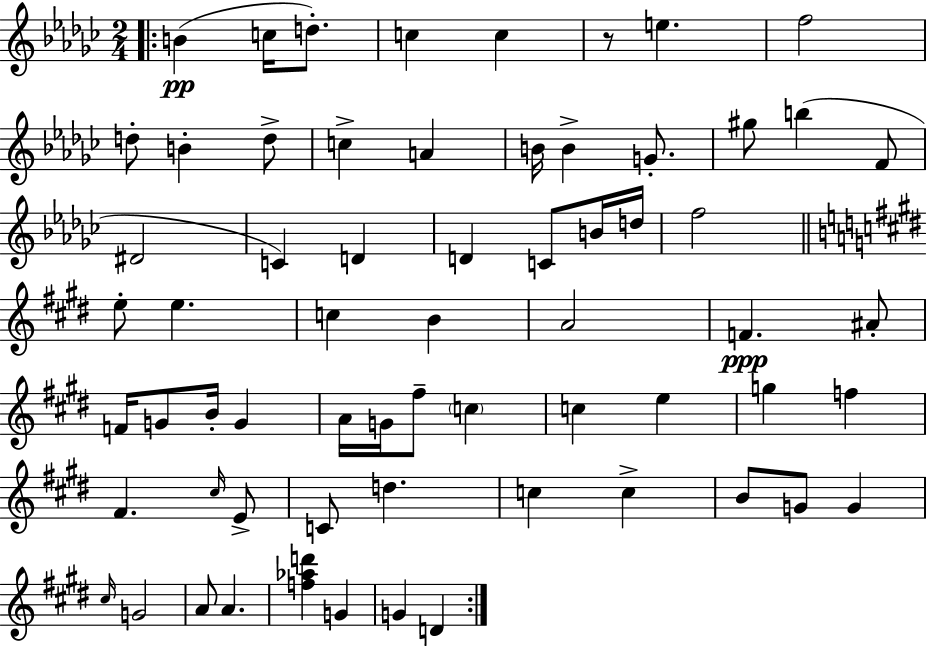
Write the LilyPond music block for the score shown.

{
  \clef treble
  \numericTimeSignature
  \time 2/4
  \key ees \minor
  \repeat volta 2 { \bar ".|:" b'4(\pp c''16 d''8.-.) | c''4 c''4 | r8 e''4. | f''2 | \break d''8-. b'4-. d''8-> | c''4-> a'4 | b'16 b'4-> g'8.-. | gis''8 b''4( f'8 | \break dis'2 | c'4) d'4 | d'4 c'8 b'16 d''16 | f''2 | \break \bar "||" \break \key e \major e''8-. e''4. | c''4 b'4 | a'2 | f'4.\ppp ais'8-. | \break f'16 g'8 b'16-. g'4 | a'16 g'16 fis''8-- \parenthesize c''4 | c''4 e''4 | g''4 f''4 | \break fis'4. \grace { cis''16 } e'8-> | c'8 d''4. | c''4 c''4-> | b'8 g'8 g'4 | \break \grace { cis''16 } g'2 | a'8 a'4. | <f'' aes'' d'''>4 g'4 | g'4 d'4 | \break }
}